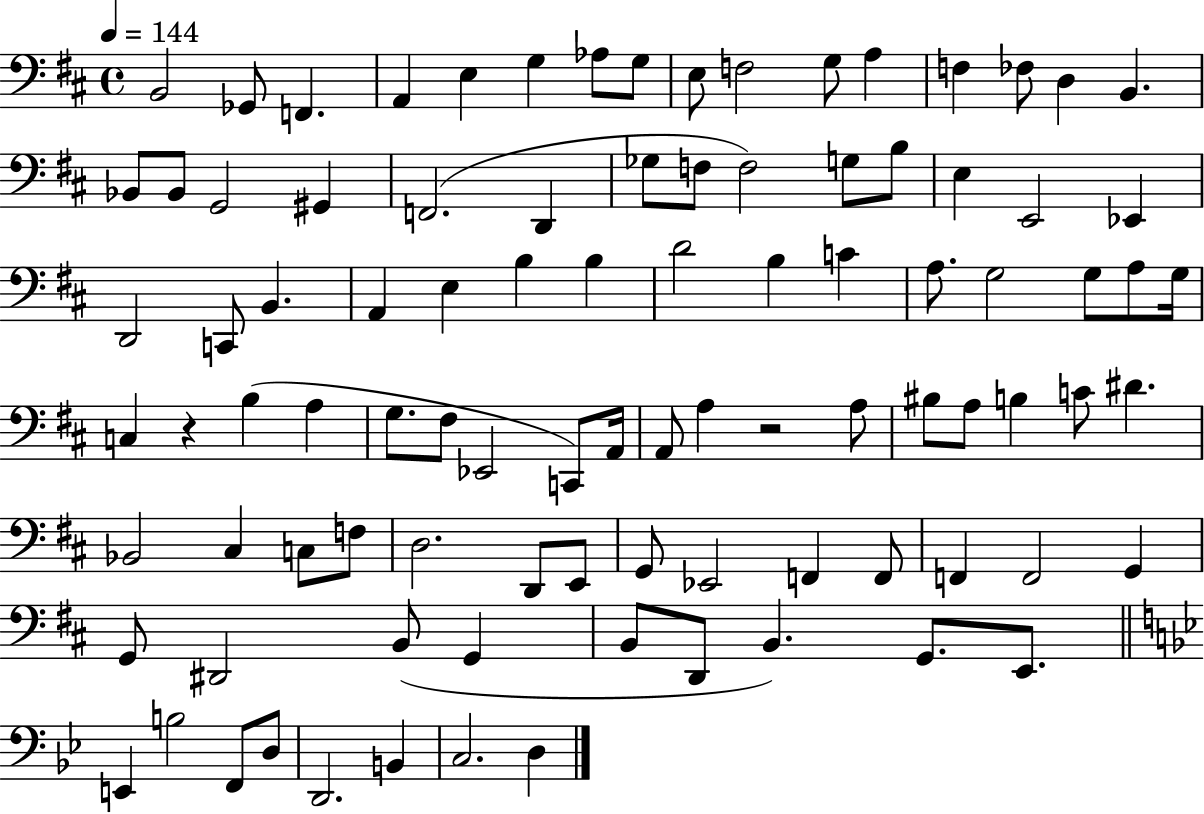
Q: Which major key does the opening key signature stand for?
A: D major